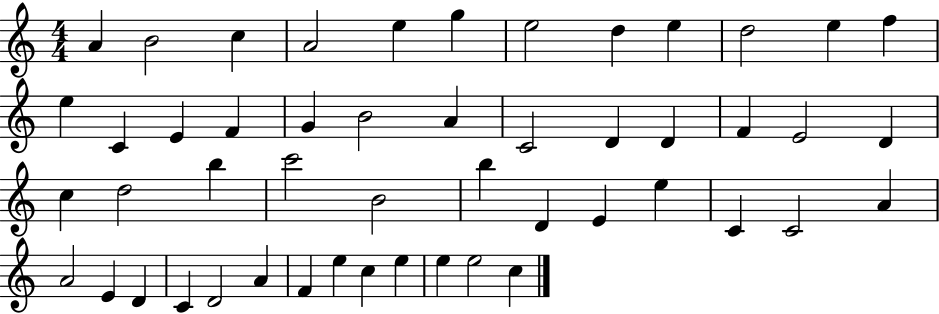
A4/q B4/h C5/q A4/h E5/q G5/q E5/h D5/q E5/q D5/h E5/q F5/q E5/q C4/q E4/q F4/q G4/q B4/h A4/q C4/h D4/q D4/q F4/q E4/h D4/q C5/q D5/h B5/q C6/h B4/h B5/q D4/q E4/q E5/q C4/q C4/h A4/q A4/h E4/q D4/q C4/q D4/h A4/q F4/q E5/q C5/q E5/q E5/q E5/h C5/q